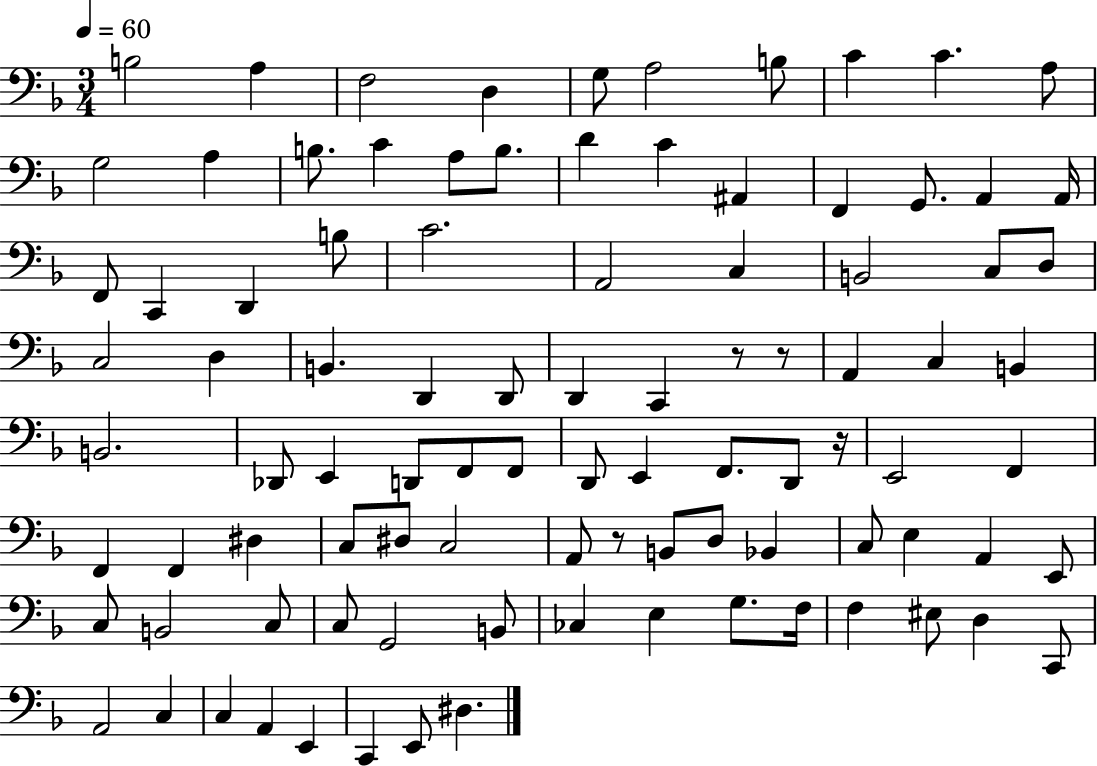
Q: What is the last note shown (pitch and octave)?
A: D#3